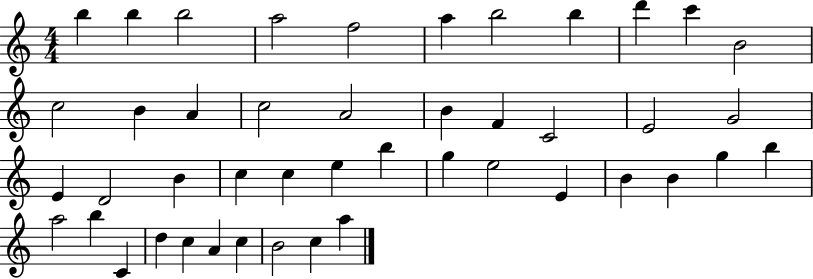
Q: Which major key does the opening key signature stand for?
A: C major